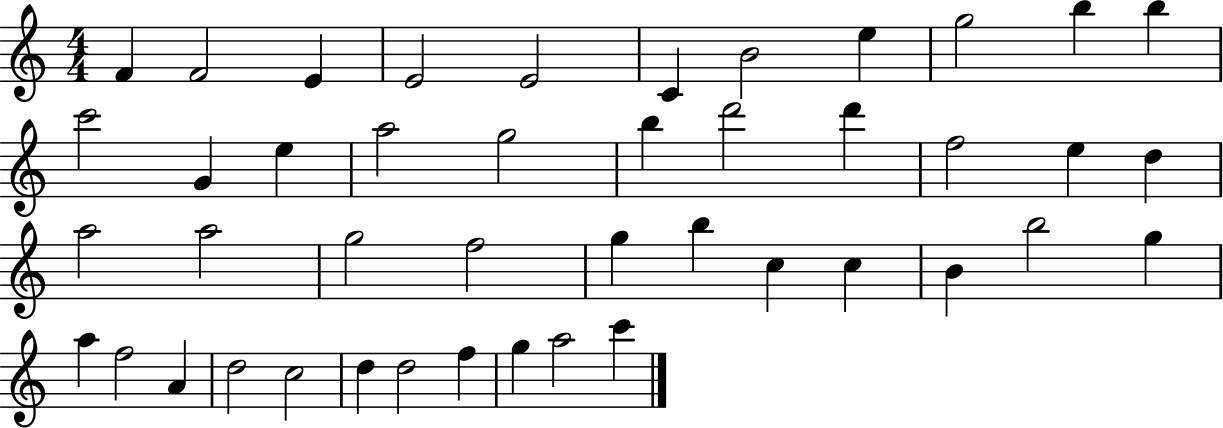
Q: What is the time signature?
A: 4/4